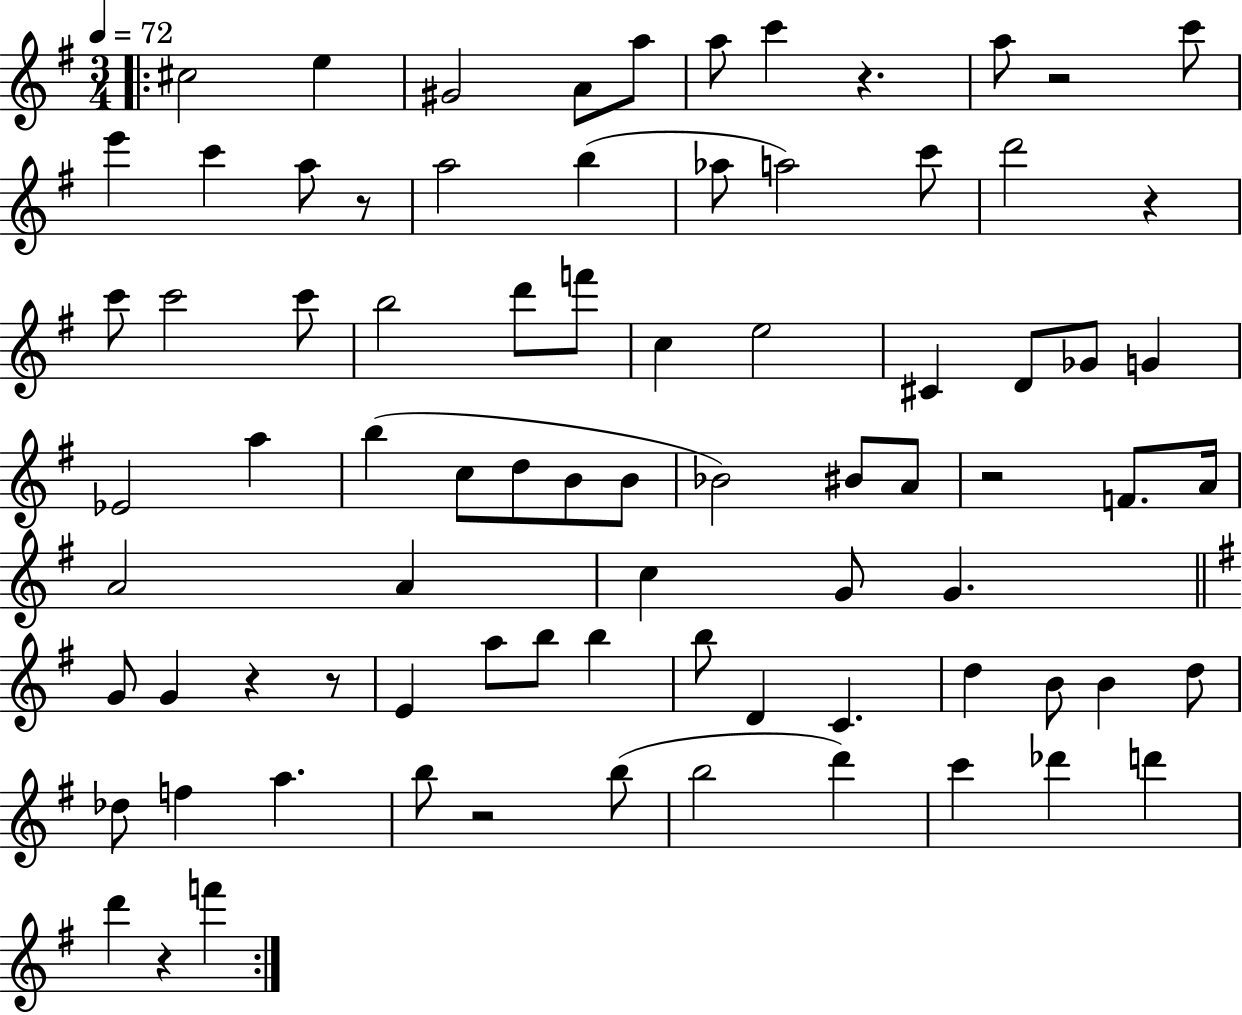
C#5/h E5/q G#4/h A4/e A5/e A5/e C6/q R/q. A5/e R/h C6/e E6/q C6/q A5/e R/e A5/h B5/q Ab5/e A5/h C6/e D6/h R/q C6/e C6/h C6/e B5/h D6/e F6/e C5/q E5/h C#4/q D4/e Gb4/e G4/q Eb4/h A5/q B5/q C5/e D5/e B4/e B4/e Bb4/h B#4/e A4/e R/h F4/e. A4/s A4/h A4/q C5/q G4/e G4/q. G4/e G4/q R/q R/e E4/q A5/e B5/e B5/q B5/e D4/q C4/q. D5/q B4/e B4/q D5/e Db5/e F5/q A5/q. B5/e R/h B5/e B5/h D6/q C6/q Db6/q D6/q D6/q R/q F6/q